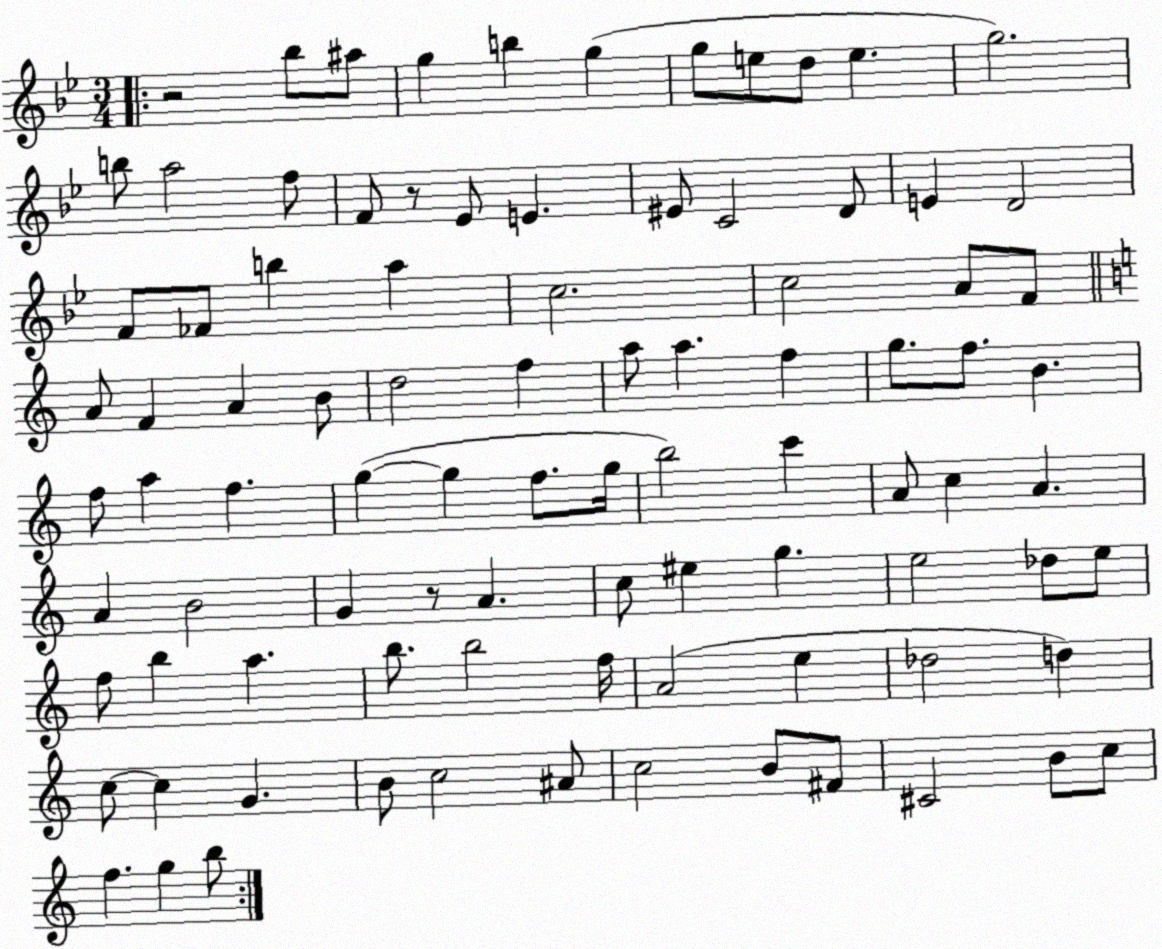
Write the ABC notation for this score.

X:1
T:
M:3/4
L:1/8
K:Bb
|: z4 b ^a | g2 =b2 (g2 | g =e d =e3 | g6) |
=b a4 f | F z E =E3 | ^E C4 D | =E2 D4 |
F _F =b2 a2 | c6 | c4 A F ||
K:C
A F2 A2 B | d4 f2 | a a3 f2 | g3/2 f3/2 B3 |
f a2 f3 | (g2- g2 f3/2 g/2 | b4) c'2 | A c2 A3 |
A2 B4 | G2 z A3 | c ^e2 g3 | e4 _d e |
f b2 a3 | b3/2 b4 f/2 | (A4 e2 | _d4 =d2) |
c- c2 G3 | B c4 ^A | c4 B ^F | ^C4 B =c |
f3 g2 b :|